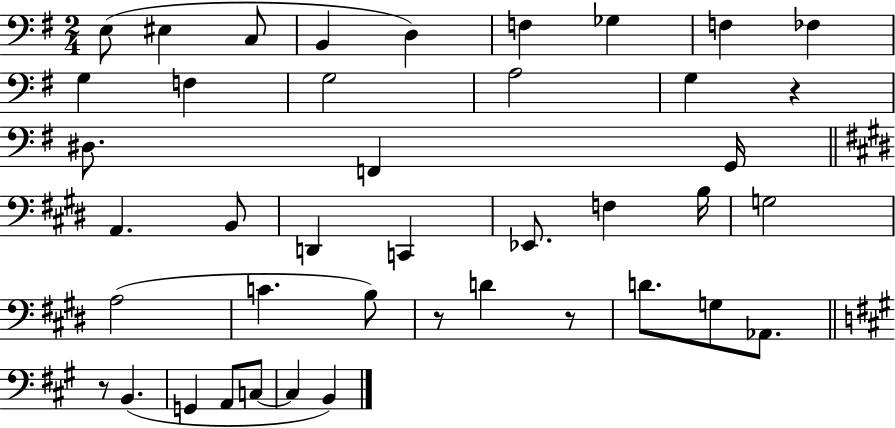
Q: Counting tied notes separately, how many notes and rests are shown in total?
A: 42